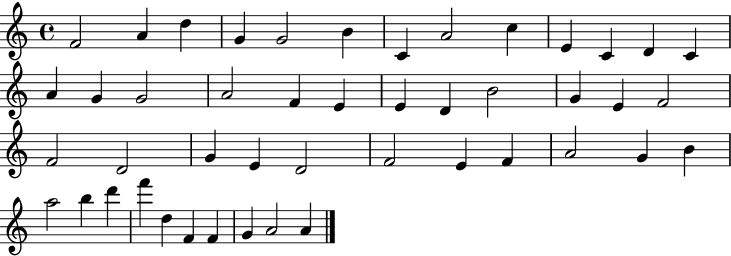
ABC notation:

X:1
T:
M:C
L:1/8
K:C
F4 A2 d2 | G2 G4 B2 | C2 A4 c2 | E2 C2 D2 C2 |
A2 G2 G4 | A4 F2 E2 | E2 D2 B4 | G2 E2 F4 |
F4 D4 | G2 E2 D4 | F4 E2 F2 | A4 G2 B2 |
a4 b2 d'2 | f'2 d2 F2 F2 | G2 A4 A2 |]